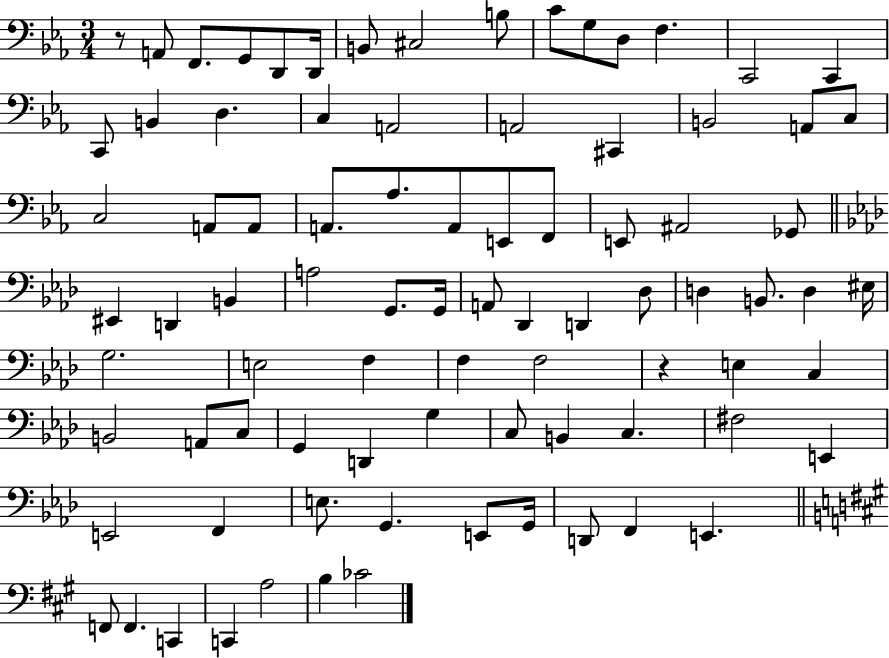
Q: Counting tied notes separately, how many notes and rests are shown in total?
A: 85